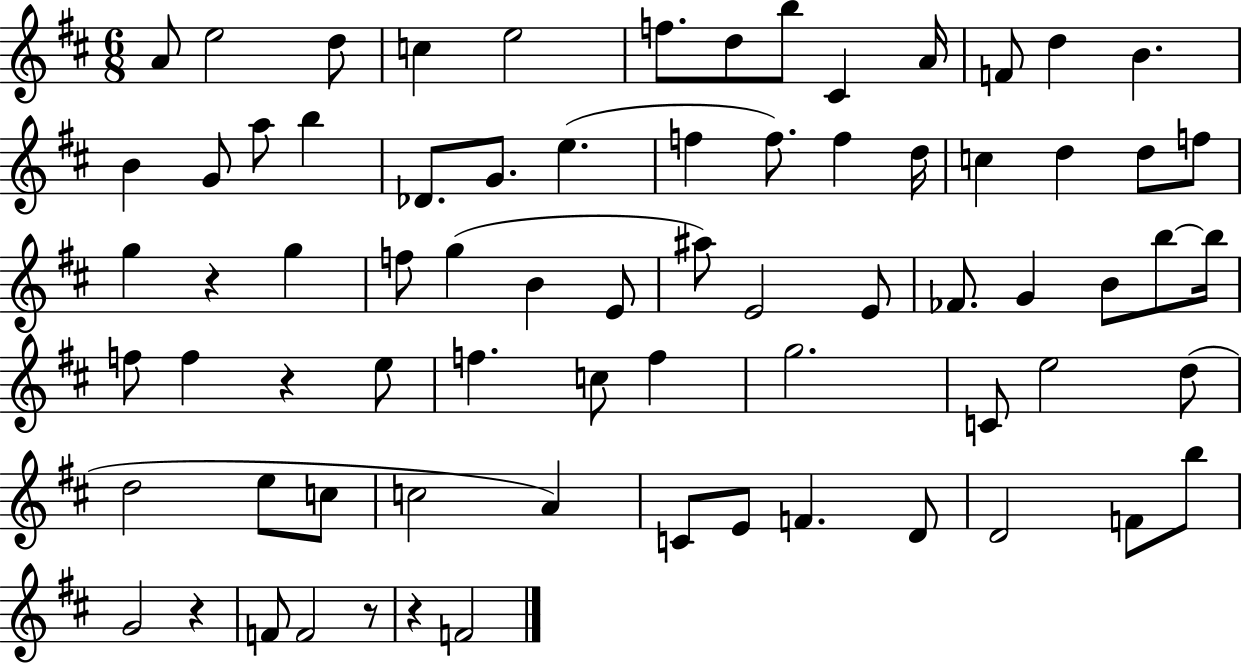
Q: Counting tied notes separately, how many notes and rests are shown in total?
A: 73